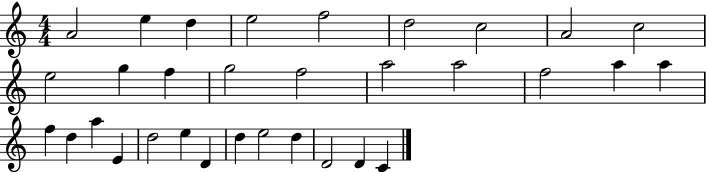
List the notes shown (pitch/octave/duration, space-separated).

A4/h E5/q D5/q E5/h F5/h D5/h C5/h A4/h C5/h E5/h G5/q F5/q G5/h F5/h A5/h A5/h F5/h A5/q A5/q F5/q D5/q A5/q E4/q D5/h E5/q D4/q D5/q E5/h D5/q D4/h D4/q C4/q